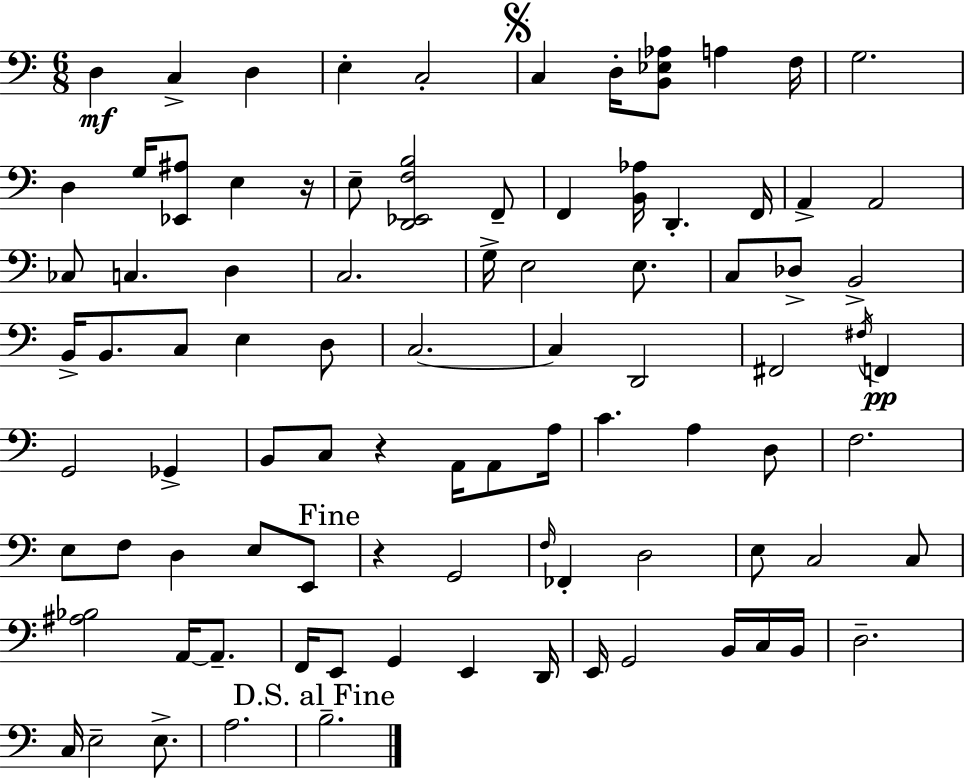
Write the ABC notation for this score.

X:1
T:
M:6/8
L:1/8
K:Am clef=bass
!mf!D,2 !accent!C,2 D,2 | .E,2 .C,4 !segno!| C,2 .D,/2 [B,,_E,_A,] =A,2 F,/2 | G,6 |
D,2 G,/2 [_E,,^A,] =E,2 z/2 | !tenuto!E, [D,,_E,,F,B,]4 !tenuto!F,, | F,,2 [B,,_A,]/2 .D,,3 F,,/2 | !accent!A,,2 A,,4 |
_C, =C,3 D,2 | C,6 | !accent!G,/2 E,4 E,3/2 | C, !accent!_D, !accent!B,,4 |
!accent!B,,/2 B,,3/2 C, E,2 D, | C,6- | C,2 D,,4 | ^F,,4 {/^F,/2} !pp!=F,,2 |
G,,4 !accent!_G,,2 | B,, C, z2 A,,/2 A,, A,/2 | C3 A,2 D, | F,6 |
E, F, D,2 E, E,, "^Fine"| z2 G,,4 | {F,/2} ._F,,2 D,4 | E, C,4 C, |
[^A,_B,]4 =A,,/2- !tenuto!=A,,3/2 | F,,/2 E,, G,,2 E,,2 D,,/2 | E,,/2 G,,4 B,,/2 C,/2 B,,/2 | !tenuto!D,6 |
C,/2 !tenuto!E,4 !accent!E,3/2 | A,6 | !tenuto!B,6 "^D.S. al Fine"|]